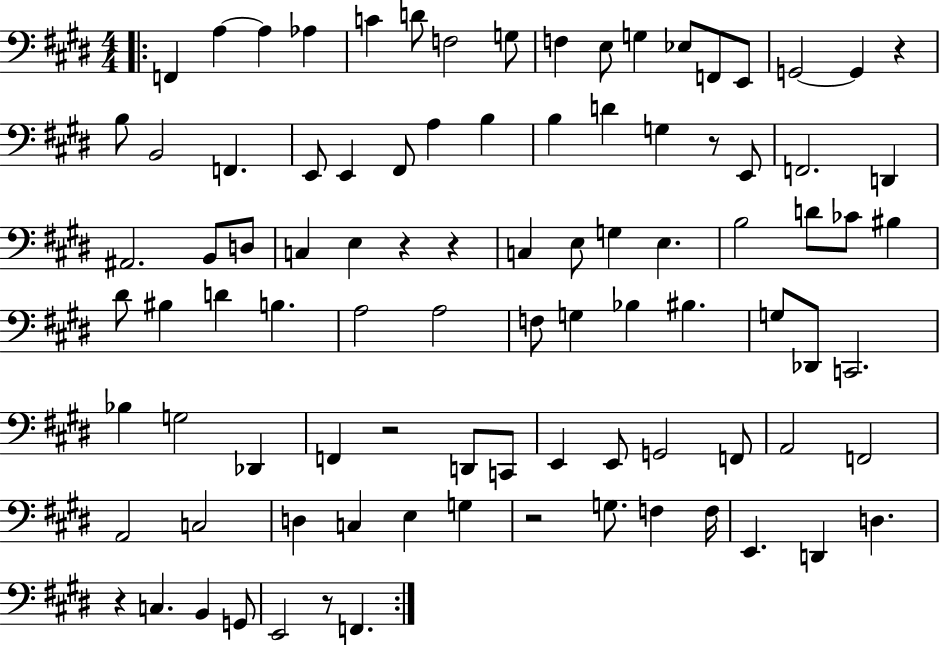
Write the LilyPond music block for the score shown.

{
  \clef bass
  \numericTimeSignature
  \time 4/4
  \key e \major
  \repeat volta 2 { \bar ".|:" f,4 a4~ a4 aes4 | c'4 d'8 f2 g8 | f4 e8 g4 ees8 f,8 e,8 | g,2~ g,4 r4 | \break b8 b,2 f,4. | e,8 e,4 fis,8 a4 b4 | b4 d'4 g4 r8 e,8 | f,2. d,4 | \break ais,2. b,8 d8 | c4 e4 r4 r4 | c4 e8 g4 e4. | b2 d'8 ces'8 bis4 | \break dis'8 bis4 d'4 b4. | a2 a2 | f8 g4 bes4 bis4. | g8 des,8 c,2. | \break bes4 g2 des,4 | f,4 r2 d,8 c,8 | e,4 e,8 g,2 f,8 | a,2 f,2 | \break a,2 c2 | d4 c4 e4 g4 | r2 g8. f4 f16 | e,4. d,4 d4. | \break r4 c4. b,4 g,8 | e,2 r8 f,4. | }
}